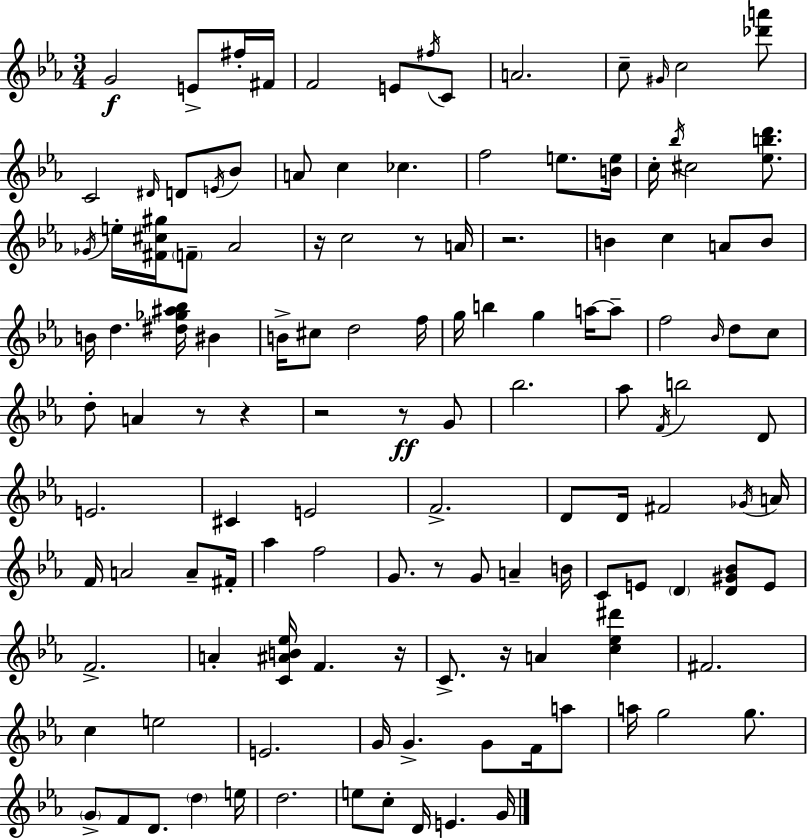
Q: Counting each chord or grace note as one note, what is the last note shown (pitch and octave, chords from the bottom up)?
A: G4